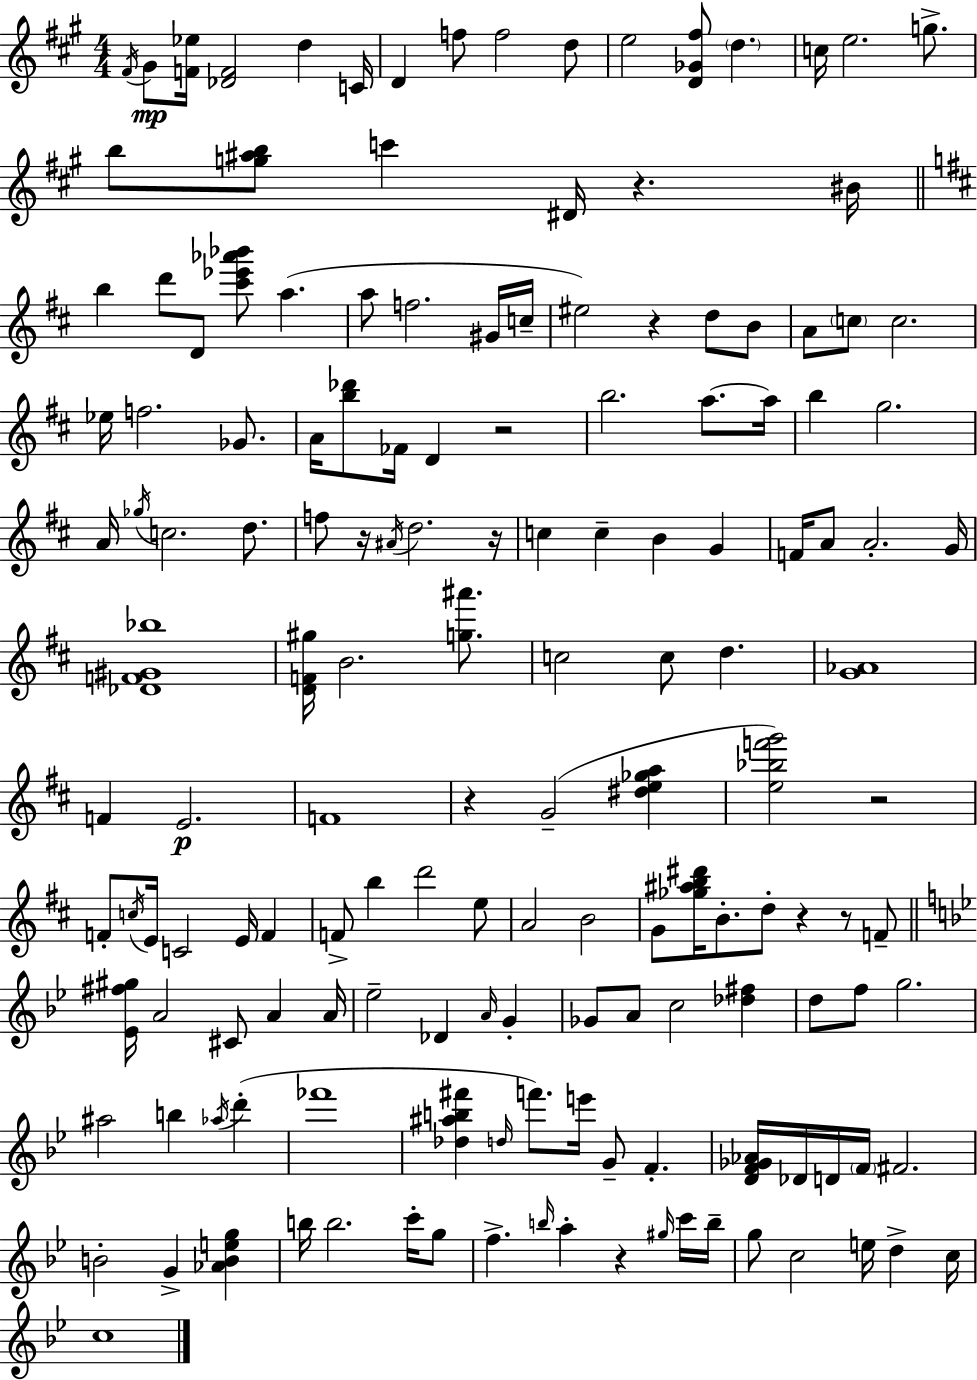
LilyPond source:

{
  \clef treble
  \numericTimeSignature
  \time 4/4
  \key a \major
  \acciaccatura { fis'16 }\mp gis'8 <f' ees''>16 <des' f'>2 d''4 c'16 | d'4 f''8 f''2 d''8 | e''2 <d' ges' fis''>8 \parenthesize d''4. | c''16 e''2. g''8.-> | \break b''8 <g'' ais'' b''>8 c'''4 dis'16 r4. bis'16 | \bar "||" \break \key d \major b''4 d'''8 d'8 <cis''' ees''' aes''' bes'''>8 a''4.( | a''8 f''2. gis'16 c''16-- | eis''2) r4 d''8 b'8 | a'8 \parenthesize c''8 c''2. | \break ees''16 f''2. ges'8. | a'16 <b'' des'''>8 fes'16 d'4 r2 | b''2. a''8.~ a''16 | b''4 g''2. | \break a'16 \acciaccatura { ges''16 } c''2. d''8. | f''8 r16 \acciaccatura { ais'16 } d''2. r16 | c''4 c''4-- b'4 g'4 | f'16 a'8 a'2.-. g'16 | \break <des' f' gis' bes''>1 | <d' f' gis''>16 b'2. <g'' ais'''>8. | c''2 c''8 d''4. | <g' aes'>1 | \break f'4 e'2.\p | f'1 | r4 g'2--( <dis'' e'' ges'' a''>4 | <e'' bes'' f''' g'''>2) r2 | \break f'8-. \acciaccatura { c''16 } e'16 c'2 e'16 f'4 | f'8-> b''4 d'''2 e''8 | a'2 b'2 | g'8 <ges'' ais'' b'' dis'''>16 b'8.-. d''8-. r4 r8 f'8-- | \break \bar "||" \break \key bes \major <ees' fis'' gis''>16 a'2 cis'8 a'4 a'16 | ees''2-- des'4 \grace { a'16 } g'4-. | ges'8 a'8 c''2 <des'' fis''>4 | d''8 f''8 g''2. | \break ais''2 b''4 \acciaccatura { aes''16 }( d'''4-. | fes'''1 | <des'' ais'' b'' fis'''>4 \grace { d''16 }) f'''8. e'''16 g'8-- f'4.-. | <d' f' ges' aes'>16 des'16 d'16 \parenthesize f'16 fis'2. | \break b'2-. g'4-> <aes' b' e'' g''>4 | b''16 b''2. c'''16-. g''8 | f''4.-> \grace { b''16 } a''4-. r4 \grace { gis''16 } c'''16 b''16-- | g''8 c''2 e''16 d''4-> c''16 | \break c''1 | \bar "|."
}